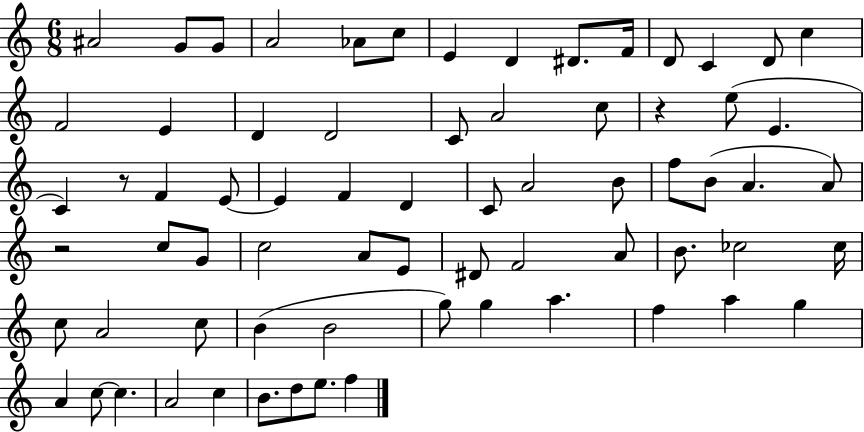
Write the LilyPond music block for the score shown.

{
  \clef treble
  \numericTimeSignature
  \time 6/8
  \key c \major
  ais'2 g'8 g'8 | a'2 aes'8 c''8 | e'4 d'4 dis'8. f'16 | d'8 c'4 d'8 c''4 | \break f'2 e'4 | d'4 d'2 | c'8 a'2 c''8 | r4 e''8( e'4. | \break c'4) r8 f'4 e'8~ | e'4 f'4 d'4 | c'8 a'2 b'8 | f''8 b'8( a'4. a'8) | \break r2 c''8 g'8 | c''2 a'8 e'8 | dis'8 f'2 a'8 | b'8. ces''2 ces''16 | \break c''8 a'2 c''8 | b'4( b'2 | g''8) g''4 a''4. | f''4 a''4 g''4 | \break a'4 c''8~ c''4. | a'2 c''4 | b'8. d''8 e''8. f''4 | \bar "|."
}